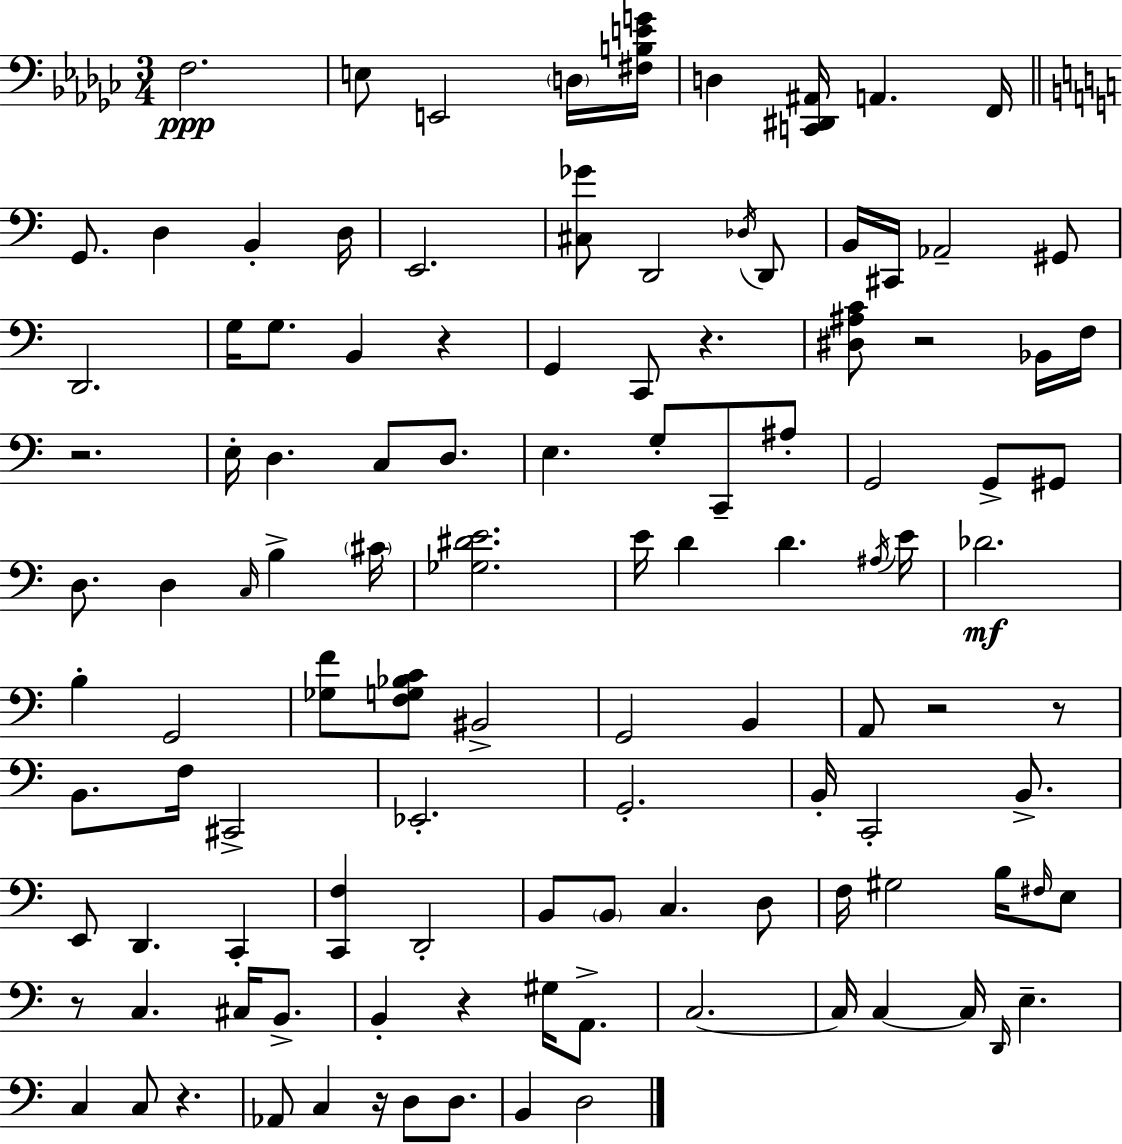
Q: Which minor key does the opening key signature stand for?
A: Eb minor